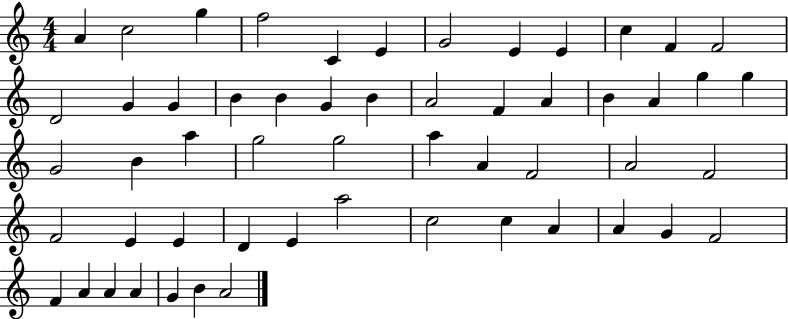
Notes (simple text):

A4/q C5/h G5/q F5/h C4/q E4/q G4/h E4/q E4/q C5/q F4/q F4/h D4/h G4/q G4/q B4/q B4/q G4/q B4/q A4/h F4/q A4/q B4/q A4/q G5/q G5/q G4/h B4/q A5/q G5/h G5/h A5/q A4/q F4/h A4/h F4/h F4/h E4/q E4/q D4/q E4/q A5/h C5/h C5/q A4/q A4/q G4/q F4/h F4/q A4/q A4/q A4/q G4/q B4/q A4/h